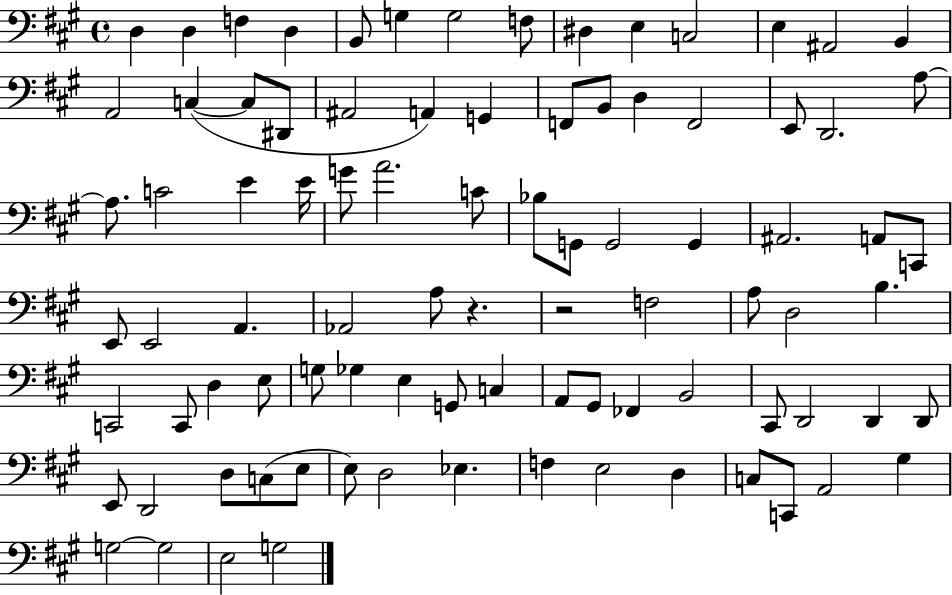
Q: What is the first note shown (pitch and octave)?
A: D3